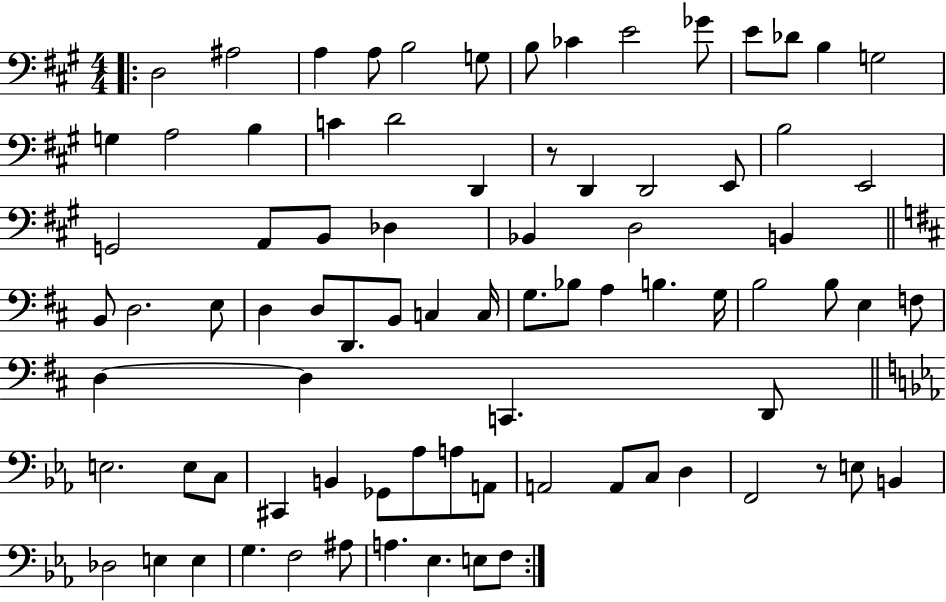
{
  \clef bass
  \numericTimeSignature
  \time 4/4
  \key a \major
  \repeat volta 2 { \bar ".|:" d2 ais2 | a4 a8 b2 g8 | b8 ces'4 e'2 ges'8 | e'8 des'8 b4 g2 | \break g4 a2 b4 | c'4 d'2 d,4 | r8 d,4 d,2 e,8 | b2 e,2 | \break g,2 a,8 b,8 des4 | bes,4 d2 b,4 | \bar "||" \break \key d \major b,8 d2. e8 | d4 d8 d,8. b,8 c4 c16 | g8. bes8 a4 b4. g16 | b2 b8 e4 f8 | \break d4~ d4 c,4. d,8 | \bar "||" \break \key ees \major e2. e8 c8 | cis,4 b,4 ges,8 aes8 a8 a,8 | a,2 a,8 c8 d4 | f,2 r8 e8 b,4 | \break des2 e4 e4 | g4. f2 ais8 | a4. ees4. e8 f8 | }
}